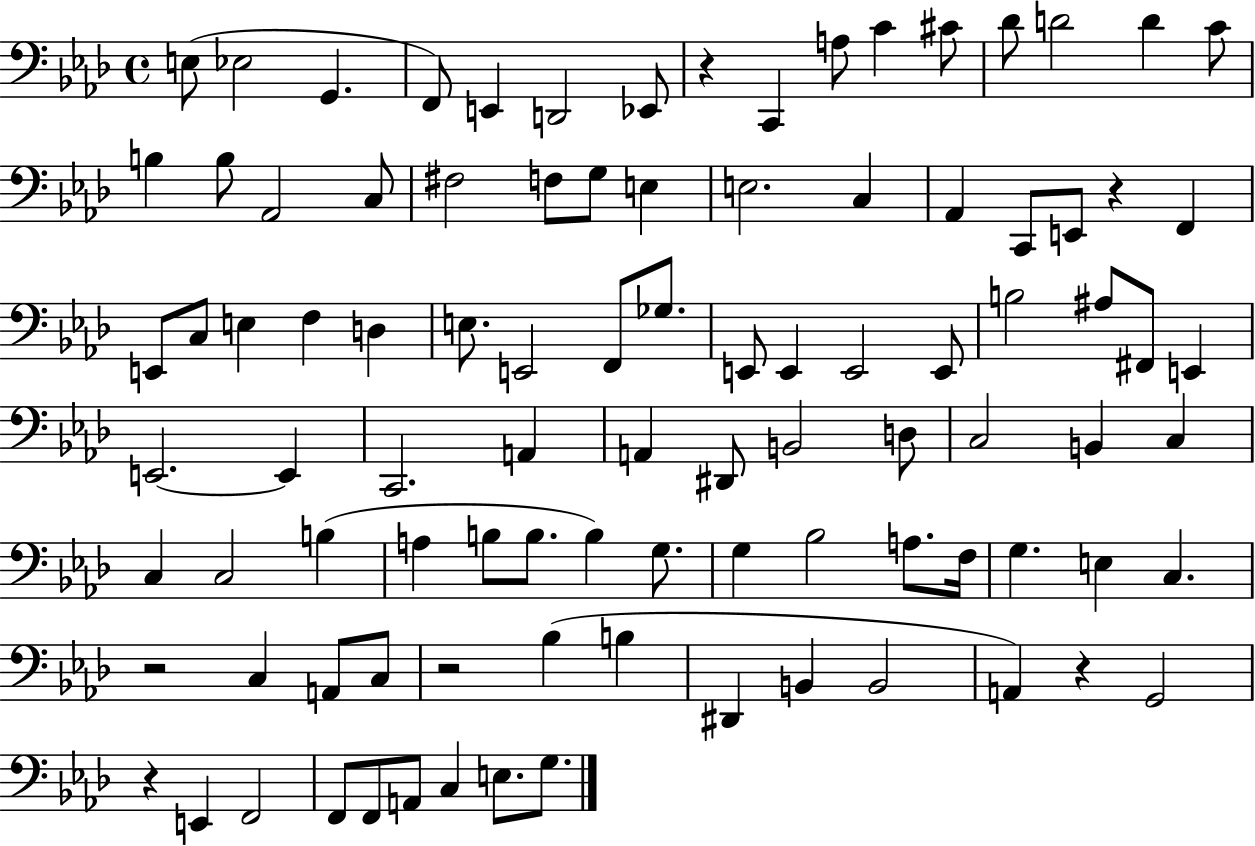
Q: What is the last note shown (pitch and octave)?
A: G3